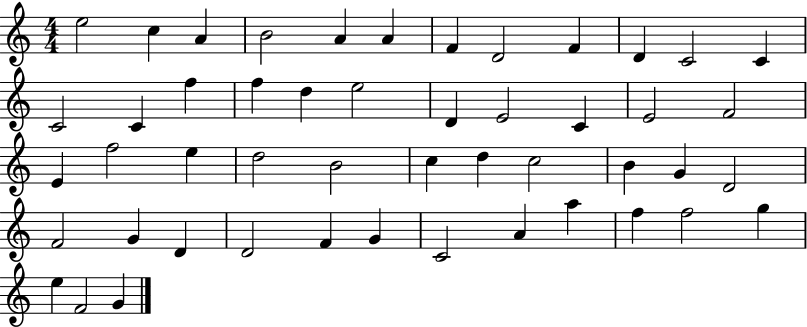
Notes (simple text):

E5/h C5/q A4/q B4/h A4/q A4/q F4/q D4/h F4/q D4/q C4/h C4/q C4/h C4/q F5/q F5/q D5/q E5/h D4/q E4/h C4/q E4/h F4/h E4/q F5/h E5/q D5/h B4/h C5/q D5/q C5/h B4/q G4/q D4/h F4/h G4/q D4/q D4/h F4/q G4/q C4/h A4/q A5/q F5/q F5/h G5/q E5/q F4/h G4/q